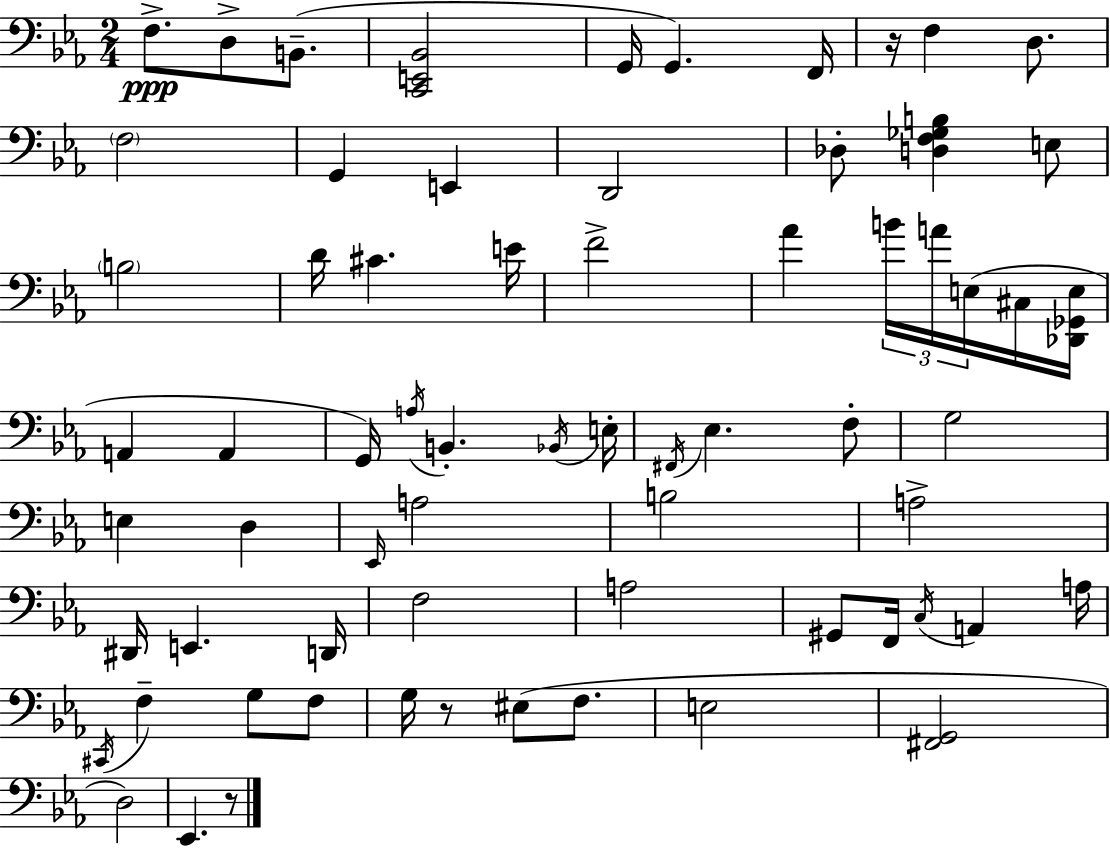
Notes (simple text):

F3/e. D3/e B2/e. [C2,E2,Bb2]/h G2/s G2/q. F2/s R/s F3/q D3/e. F3/h G2/q E2/q D2/h Db3/e [D3,F3,Gb3,B3]/q E3/e B3/h D4/s C#4/q. E4/s F4/h Ab4/q 3(B4/s A4/s E3/s) C#3/s [Db2,Gb2,E3]/s A2/q A2/q G2/s {A3/s} B2/q. {Bb2/s} E3/s {F#2/s} Eb3/q. F3/e G3/h E3/q D3/q {Eb2/s} A3/h B3/h A3/h D#2/s E2/q. D2/s F3/h A3/h G#2/e F2/s {C3/s} A2/q A3/s {C#2/s} F3/q G3/e F3/e G3/s R/e E#3/e F3/e. E3/h [F#2,G2]/h D3/h Eb2/q. R/e